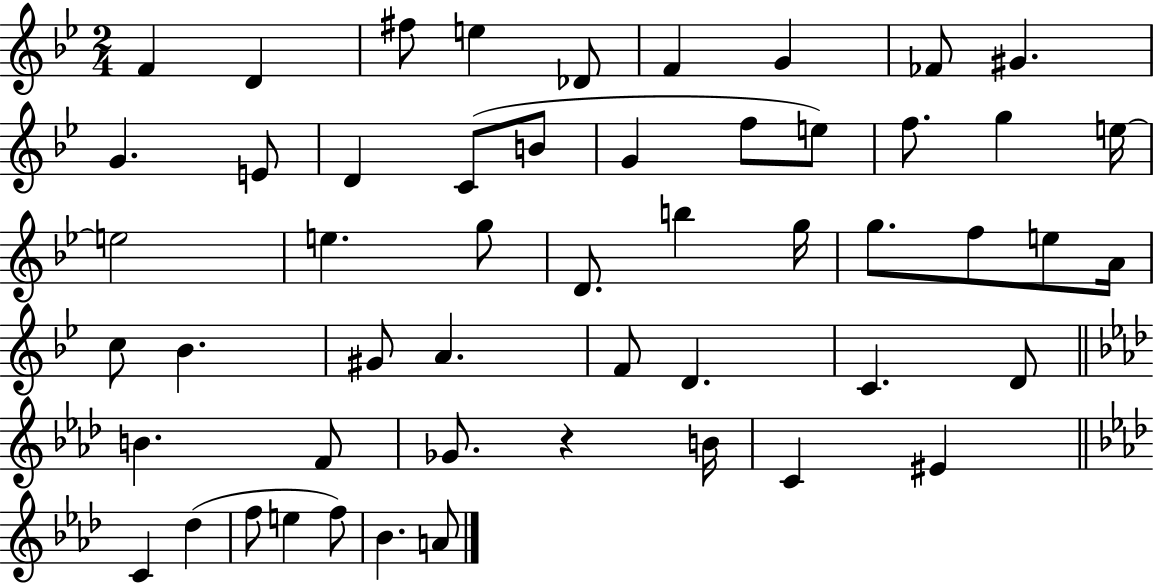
X:1
T:
M:2/4
L:1/8
K:Bb
F2 D2 | ^f =e2 _D | F2 G2 | _F ^G3 |
G3 =E | D2 (C =B | G2 f =e) | f3/2 g2 =e/2- |
=e4 | =e3 g | D3/2 =b2 g/2 | g3/2 f =e A/2 |
c B3 | ^G A3 | F D3 | C3 D ||
K:Ab
=B3 F | _G3/2 z2 =B/2 | C2 ^E2 ||
K:Fm
C2 (d2 | f =e2 f) | B3 =A |]